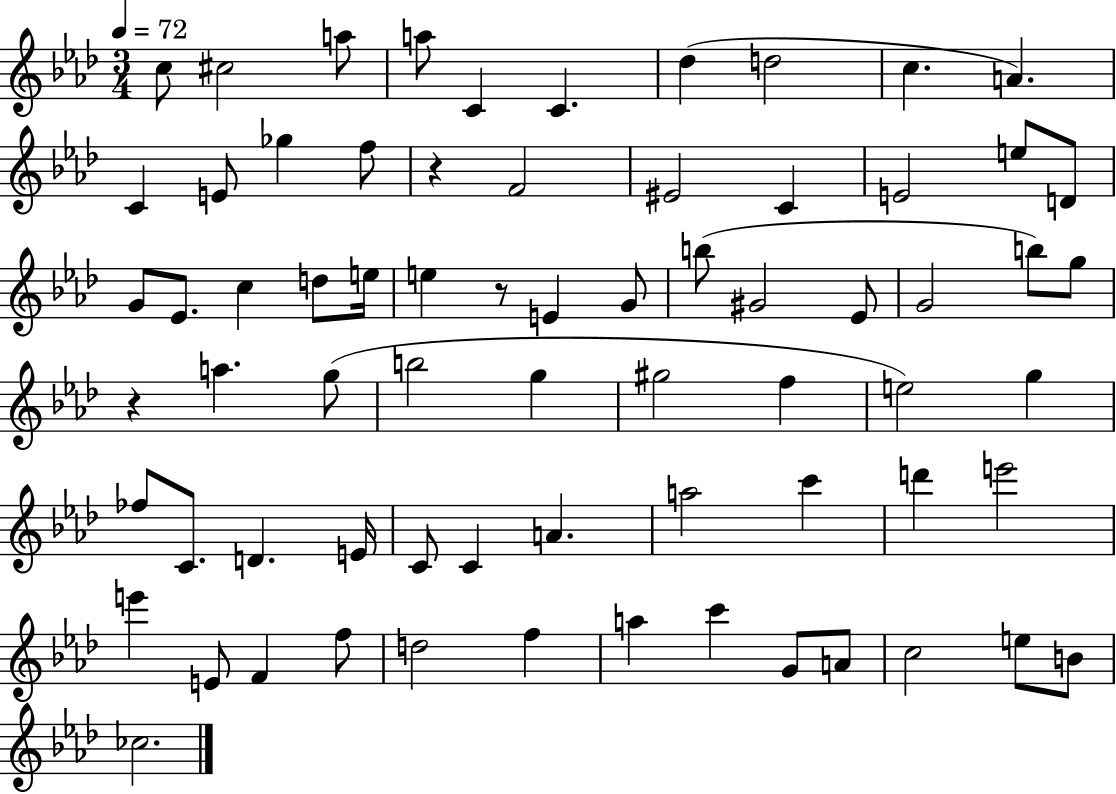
{
  \clef treble
  \numericTimeSignature
  \time 3/4
  \key aes \major
  \tempo 4 = 72
  c''8 cis''2 a''8 | a''8 c'4 c'4. | des''4( d''2 | c''4. a'4.) | \break c'4 e'8 ges''4 f''8 | r4 f'2 | eis'2 c'4 | e'2 e''8 d'8 | \break g'8 ees'8. c''4 d''8 e''16 | e''4 r8 e'4 g'8 | b''8( gis'2 ees'8 | g'2 b''8) g''8 | \break r4 a''4. g''8( | b''2 g''4 | gis''2 f''4 | e''2) g''4 | \break fes''8 c'8. d'4. e'16 | c'8 c'4 a'4. | a''2 c'''4 | d'''4 e'''2 | \break e'''4 e'8 f'4 f''8 | d''2 f''4 | a''4 c'''4 g'8 a'8 | c''2 e''8 b'8 | \break ces''2. | \bar "|."
}